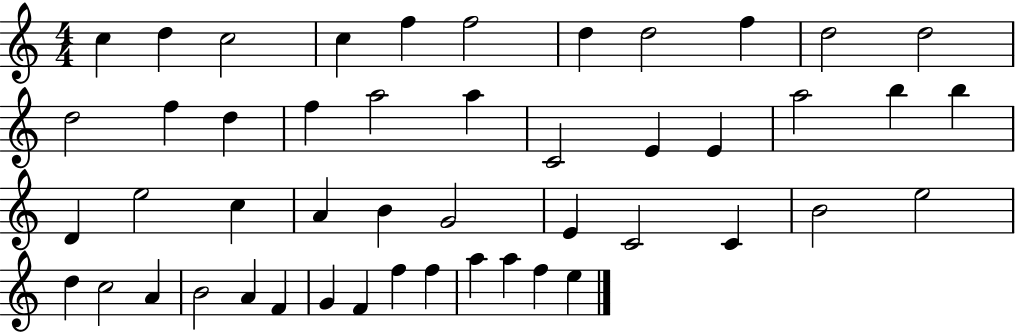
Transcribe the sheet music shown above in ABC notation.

X:1
T:
M:4/4
L:1/8
K:C
c2 d2 c4 | c2 f2 f4 | d2 d4 f2 | d4 d4 |
d4 f2 d2 | f2 a4 a2 | C4 E2 E2 | a4 b2 b2 |
D2 e4 c2 | A2 B2 G4 | E2 C4 C2 | B4 e4 |
d2 c4 A2 | B4 A2 F2 | G2 F2 f2 f2 | a2 a2 f2 e2 |]